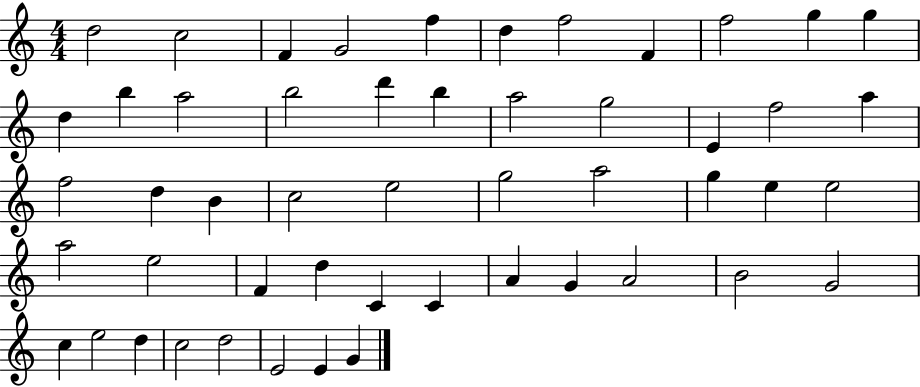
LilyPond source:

{
  \clef treble
  \numericTimeSignature
  \time 4/4
  \key c \major
  d''2 c''2 | f'4 g'2 f''4 | d''4 f''2 f'4 | f''2 g''4 g''4 | \break d''4 b''4 a''2 | b''2 d'''4 b''4 | a''2 g''2 | e'4 f''2 a''4 | \break f''2 d''4 b'4 | c''2 e''2 | g''2 a''2 | g''4 e''4 e''2 | \break a''2 e''2 | f'4 d''4 c'4 c'4 | a'4 g'4 a'2 | b'2 g'2 | \break c''4 e''2 d''4 | c''2 d''2 | e'2 e'4 g'4 | \bar "|."
}